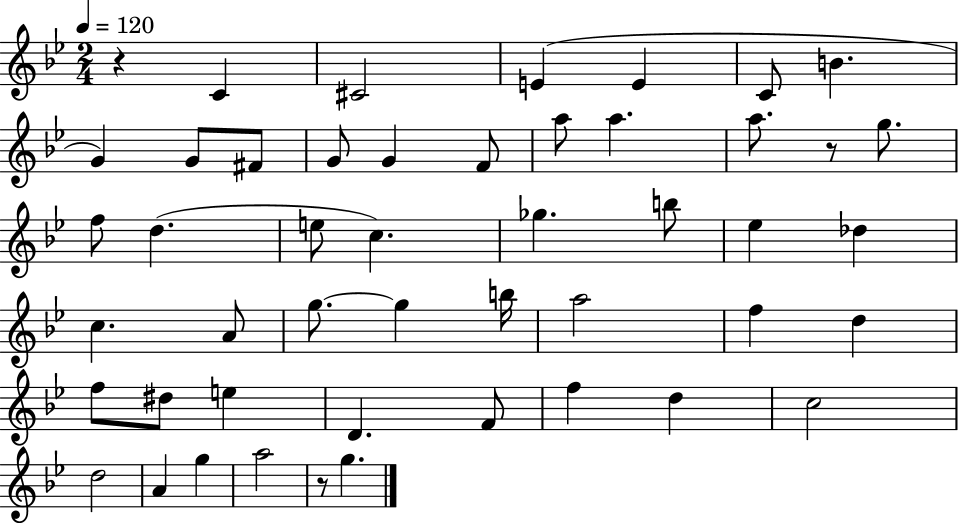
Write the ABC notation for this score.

X:1
T:
M:2/4
L:1/8
Q:1/4=120
K:Bb
z2 C2 | ^C4 | (=E2 =E2 | C =B3 |
G2) G ^F | G G2 F | a a3 | a3/2 z g3/2 |
f (d3 | =e c3) | _g3 =b | e2 _d2 |
c3 A | g3/2- g2 =b/2 | a4 | f2 d2 |
f ^d =e2 | D3 F | f2 d2 | c4 |
d4 | A2 g2 | a4 | z g3 |]